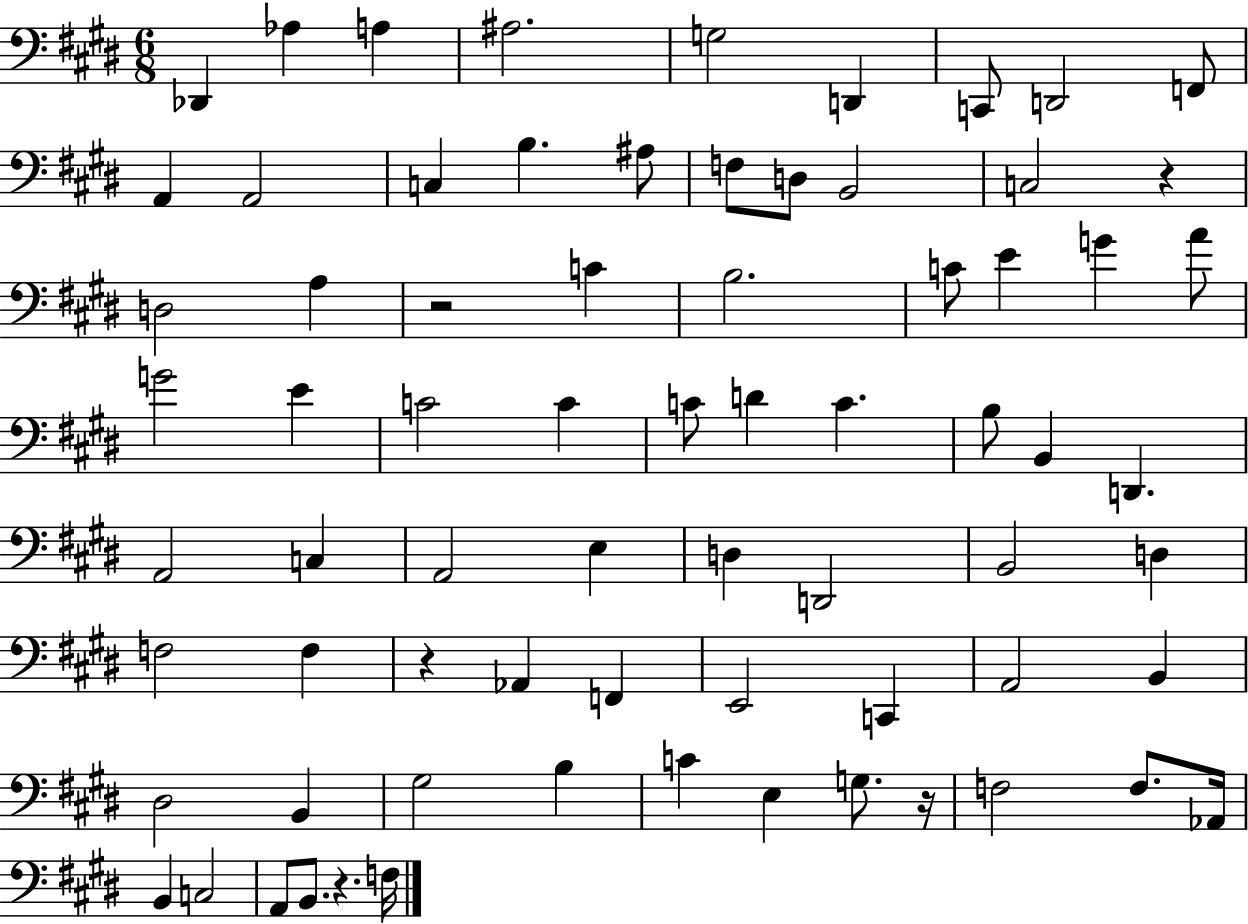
{
  \clef bass
  \numericTimeSignature
  \time 6/8
  \key e \major
  des,4 aes4 a4 | ais2. | g2 d,4 | c,8 d,2 f,8 | \break a,4 a,2 | c4 b4. ais8 | f8 d8 b,2 | c2 r4 | \break d2 a4 | r2 c'4 | b2. | c'8 e'4 g'4 a'8 | \break g'2 e'4 | c'2 c'4 | c'8 d'4 c'4. | b8 b,4 d,4. | \break a,2 c4 | a,2 e4 | d4 d,2 | b,2 d4 | \break f2 f4 | r4 aes,4 f,4 | e,2 c,4 | a,2 b,4 | \break dis2 b,4 | gis2 b4 | c'4 e4 g8. r16 | f2 f8. aes,16 | \break b,4 c2 | a,8 b,8. r4. f16 | \bar "|."
}